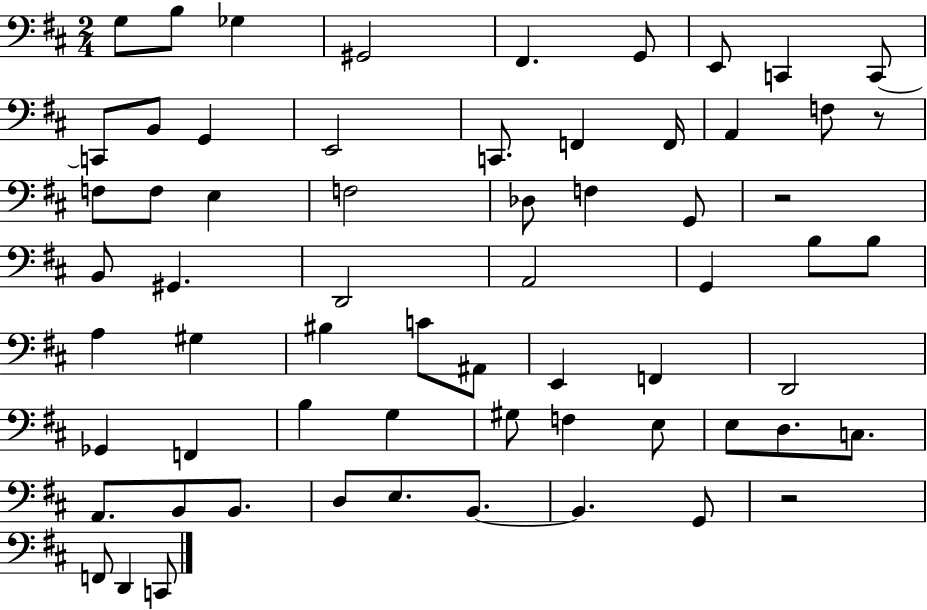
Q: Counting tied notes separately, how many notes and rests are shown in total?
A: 64